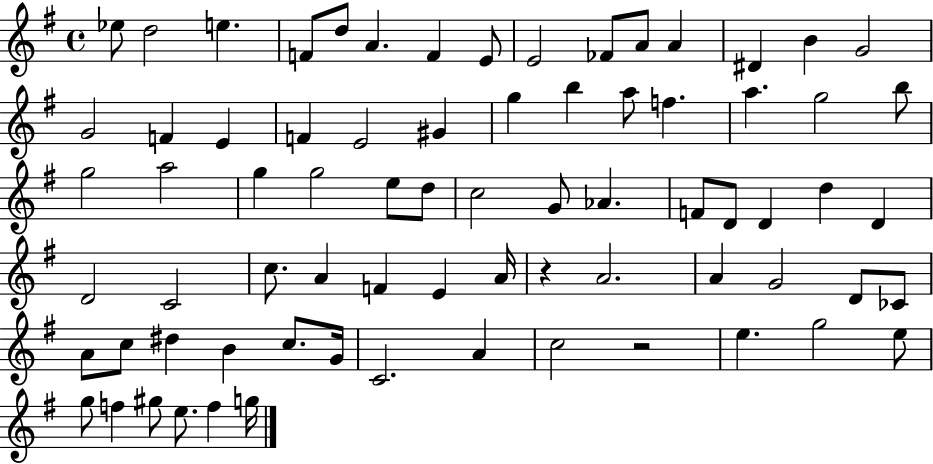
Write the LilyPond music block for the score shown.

{
  \clef treble
  \time 4/4
  \defaultTimeSignature
  \key g \major
  ees''8 d''2 e''4. | f'8 d''8 a'4. f'4 e'8 | e'2 fes'8 a'8 a'4 | dis'4 b'4 g'2 | \break g'2 f'4 e'4 | f'4 e'2 gis'4 | g''4 b''4 a''8 f''4. | a''4. g''2 b''8 | \break g''2 a''2 | g''4 g''2 e''8 d''8 | c''2 g'8 aes'4. | f'8 d'8 d'4 d''4 d'4 | \break d'2 c'2 | c''8. a'4 f'4 e'4 a'16 | r4 a'2. | a'4 g'2 d'8 ces'8 | \break a'8 c''8 dis''4 b'4 c''8. g'16 | c'2. a'4 | c''2 r2 | e''4. g''2 e''8 | \break g''8 f''4 gis''8 e''8. f''4 g''16 | \bar "|."
}